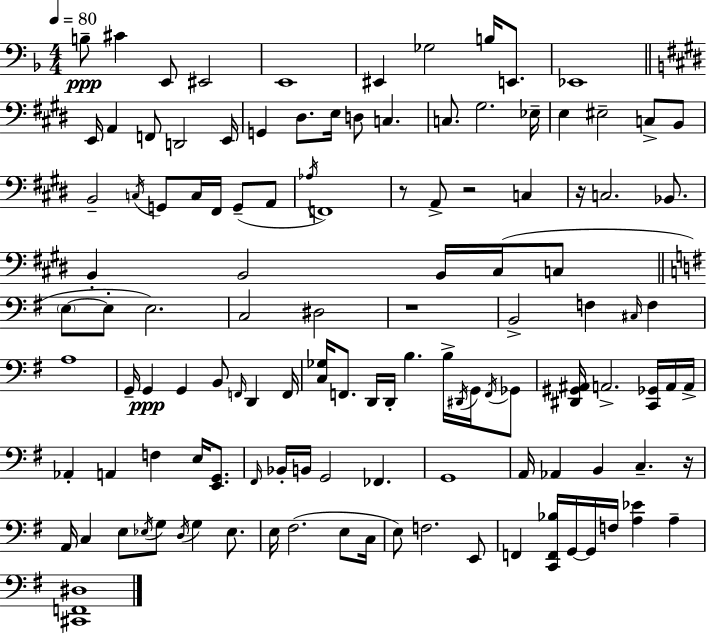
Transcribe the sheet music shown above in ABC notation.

X:1
T:
M:4/4
L:1/8
Q:1/4=80
K:Dm clef=bass
!ppp!!tenuto!=B, ^C2 E,, ^E,,4 | E,,8 | ^E,,2 _G,4 =B,/2 =E,,3/2 | _E,,8 ||
K:E clef=bass
E,,/2 A,,2 =F,, =D,,4 E,,/2 | =G,,2 D,3/2 E,/2 =D, =C,3 | =C,3/2 G,6 !tenuto!_E,/2 | E,2 !tenuto!^E,4 !accent!=C, B,, |
!tenuto!B,,4 {/=C,/2} =G,, =C,/2 F,,/2 (!tenuto!=G,, A,, | {/_A,/2} =F,,8) | z !accent!A,, z4 =C,2 | z/2 =C,6 _B,,3/2 |
.B,,2 B,,4 B,,/2 (C,/2 =C, ||
K:Em clef=bass
E,- .E, E,6) | C,4 ^D,4 | z8 | !accent!B,,4 =F,2 {^C,/2} =F,2 |
A,8 | !tenuto!G,,/2 !ppp!G,,2 G,,2 B,, {=F,,/2} D,,2 =F,,/2 | [C,_G,]/2 =F,,3/2 D,,/2 .D,,/2 B,3 !accent!B,/2 {/^D,,/2} =G,,/2 {/=F,,/2} _G,, | [^D,,^G,,^A,,]/2 !accent!=A,,6 [C,,_G,,]/2 =A,,/2 !accent!=A,,/2 |
._A,,2 =A,,2 =F,2 E,/2 [E,,G,,]3/2 | {F,,/2} ._B,,/2 =B,,/2 G,,4 _F,,3 | G,,8 | A,,/2 _A,,2 B,,2 !tenuto!C,3 z/2 |
A,,/2 C,2 E, {/_E,/2} G, {/D,/2} G,2 _E,3/2 | E,/2 (F,6 E, C,/2 | E,) =F,6 E,, | =F,,2 [C,,=F,,_B,]/2 G,,/2- G,,/2 =F,/2 [A,_E]2 !tenuto!A,2 |
[^C,,=F,,^D,]8 |]